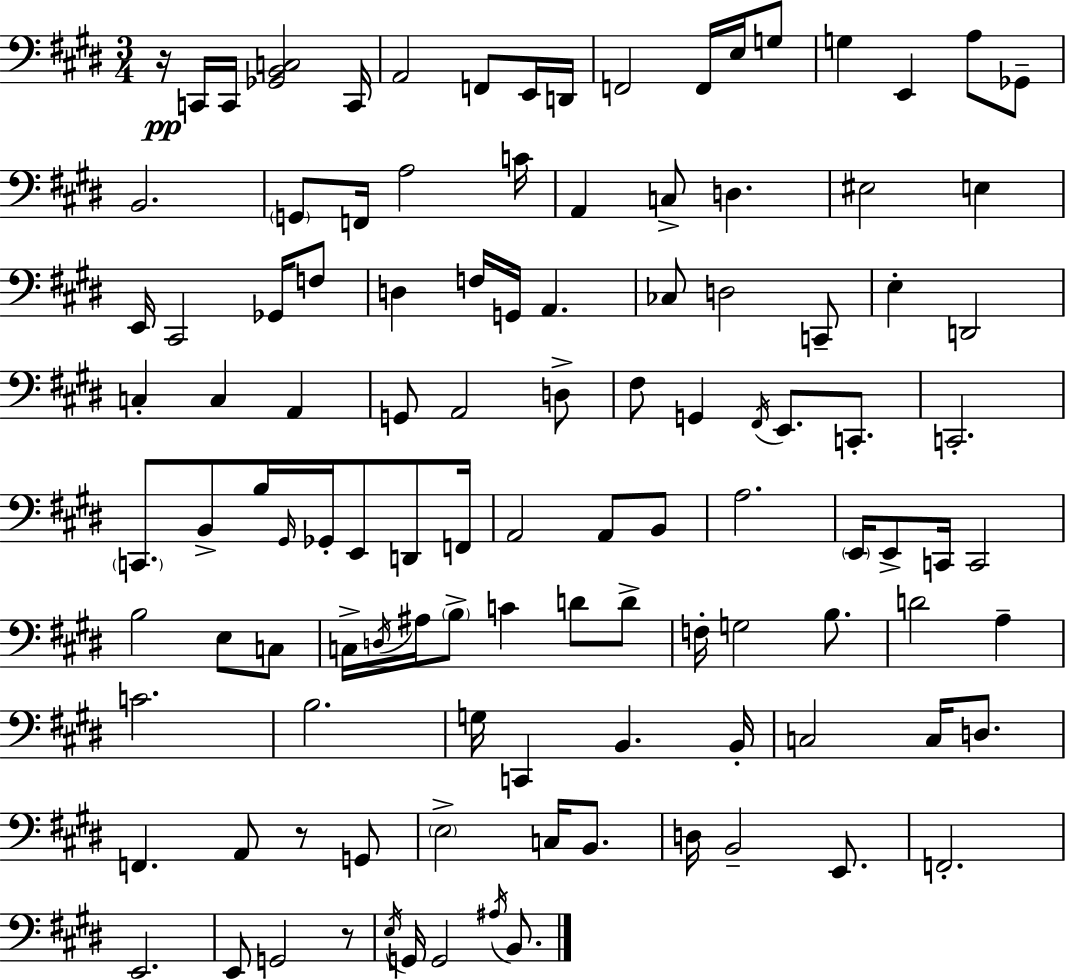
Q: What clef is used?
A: bass